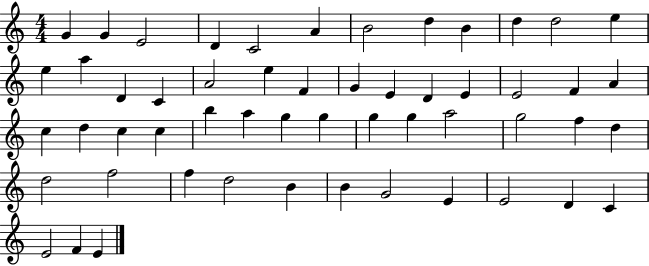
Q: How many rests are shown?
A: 0